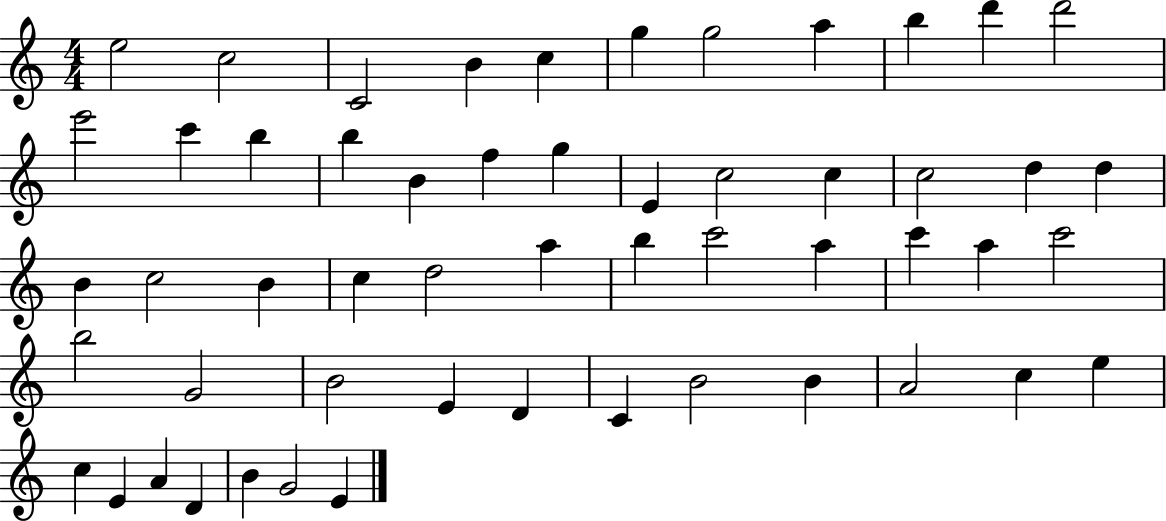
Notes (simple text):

E5/h C5/h C4/h B4/q C5/q G5/q G5/h A5/q B5/q D6/q D6/h E6/h C6/q B5/q B5/q B4/q F5/q G5/q E4/q C5/h C5/q C5/h D5/q D5/q B4/q C5/h B4/q C5/q D5/h A5/q B5/q C6/h A5/q C6/q A5/q C6/h B5/h G4/h B4/h E4/q D4/q C4/q B4/h B4/q A4/h C5/q E5/q C5/q E4/q A4/q D4/q B4/q G4/h E4/q